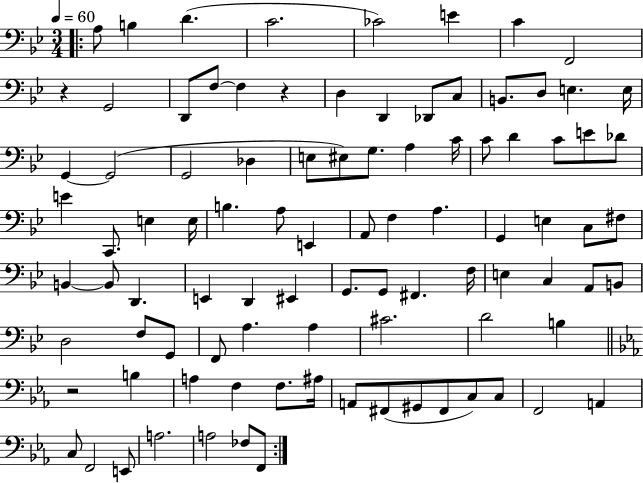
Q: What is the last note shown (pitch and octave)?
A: F2